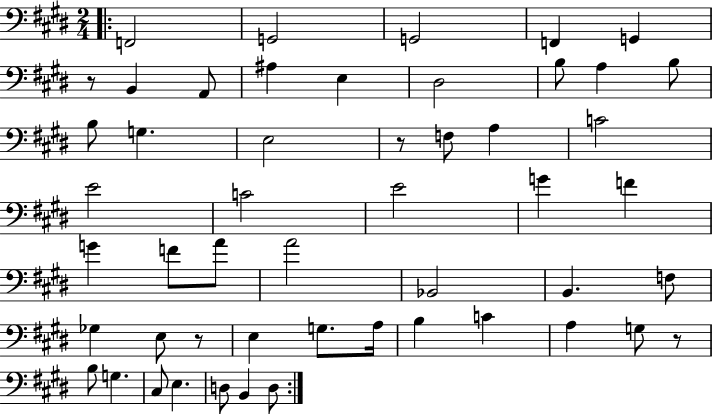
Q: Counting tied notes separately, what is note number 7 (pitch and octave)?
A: A2